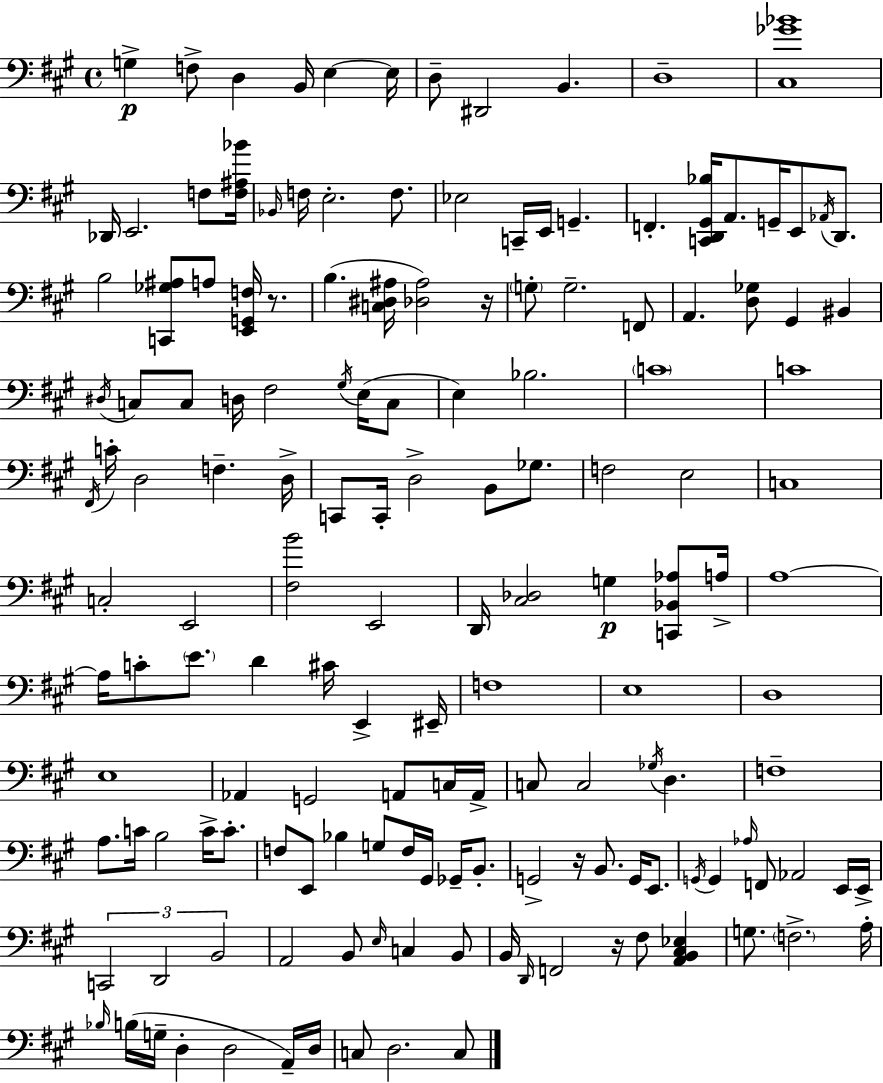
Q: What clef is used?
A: bass